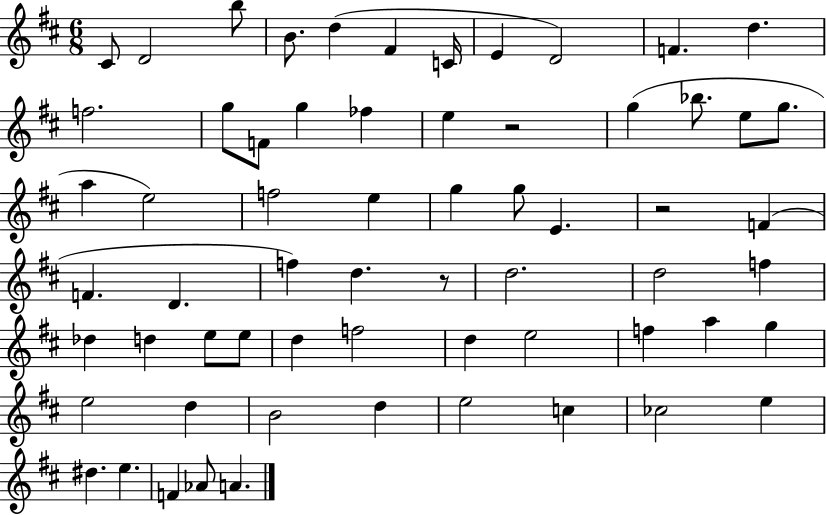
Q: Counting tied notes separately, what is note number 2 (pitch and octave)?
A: D4